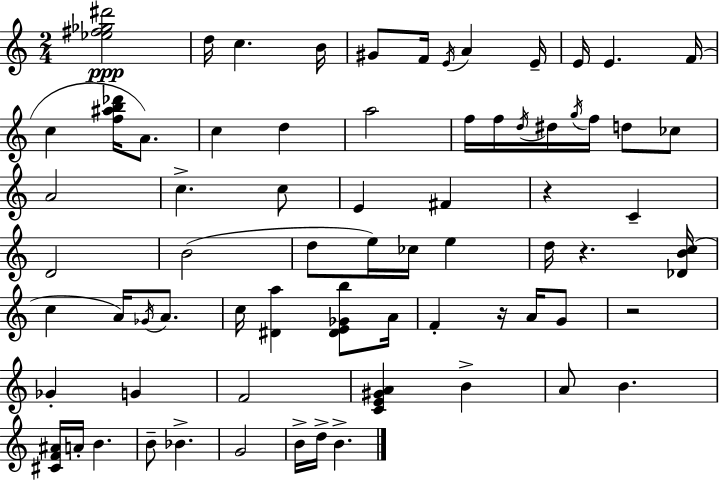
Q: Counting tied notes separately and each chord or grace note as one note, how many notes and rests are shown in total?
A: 71